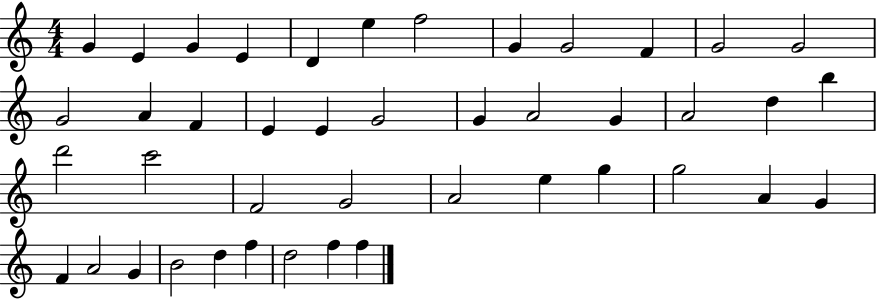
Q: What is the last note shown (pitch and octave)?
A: F5